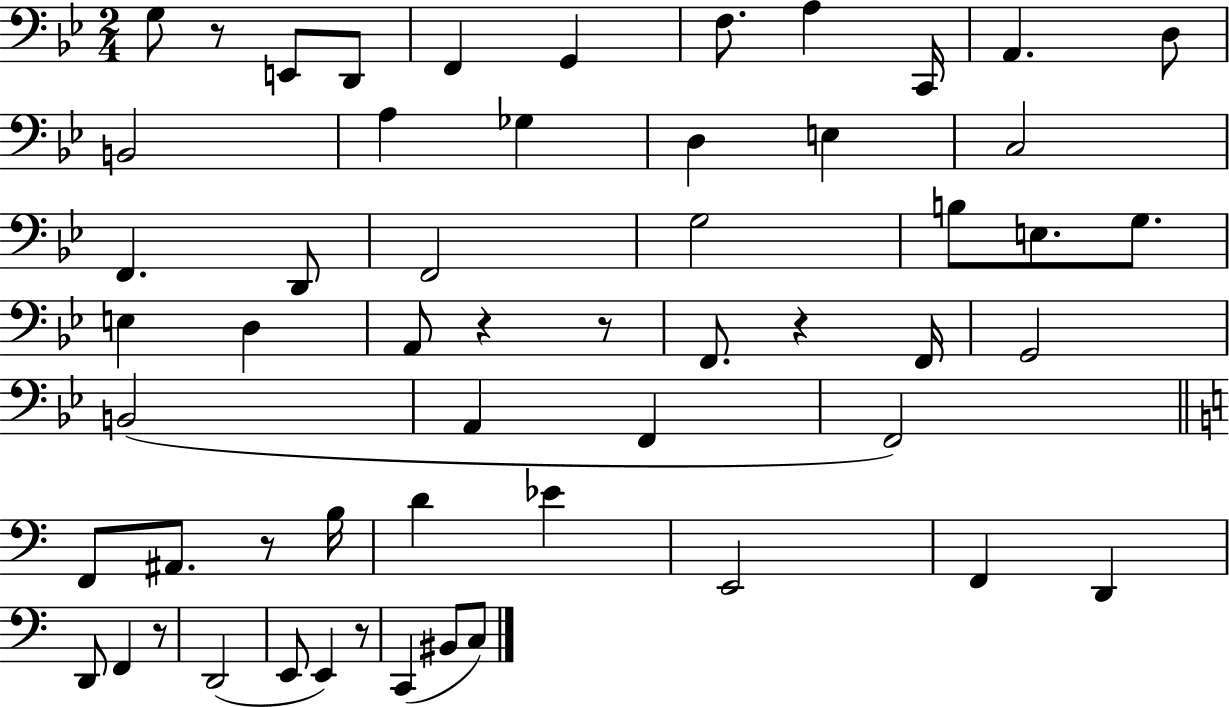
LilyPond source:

{
  \clef bass
  \numericTimeSignature
  \time 2/4
  \key bes \major
  g8 r8 e,8 d,8 | f,4 g,4 | f8. a4 c,16 | a,4. d8 | \break b,2 | a4 ges4 | d4 e4 | c2 | \break f,4. d,8 | f,2 | g2 | b8 e8. g8. | \break e4 d4 | a,8 r4 r8 | f,8. r4 f,16 | g,2 | \break b,2( | a,4 f,4 | f,2) | \bar "||" \break \key a \minor f,8 ais,8. r8 b16 | d'4 ees'4 | e,2 | f,4 d,4 | \break d,8 f,4 r8 | d,2( | e,8 e,4) r8 | c,4( bis,8 c8) | \break \bar "|."
}